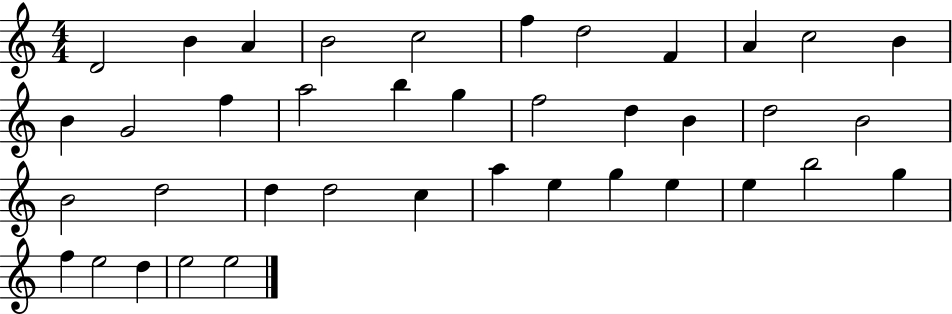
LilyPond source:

{
  \clef treble
  \numericTimeSignature
  \time 4/4
  \key c \major
  d'2 b'4 a'4 | b'2 c''2 | f''4 d''2 f'4 | a'4 c''2 b'4 | \break b'4 g'2 f''4 | a''2 b''4 g''4 | f''2 d''4 b'4 | d''2 b'2 | \break b'2 d''2 | d''4 d''2 c''4 | a''4 e''4 g''4 e''4 | e''4 b''2 g''4 | \break f''4 e''2 d''4 | e''2 e''2 | \bar "|."
}